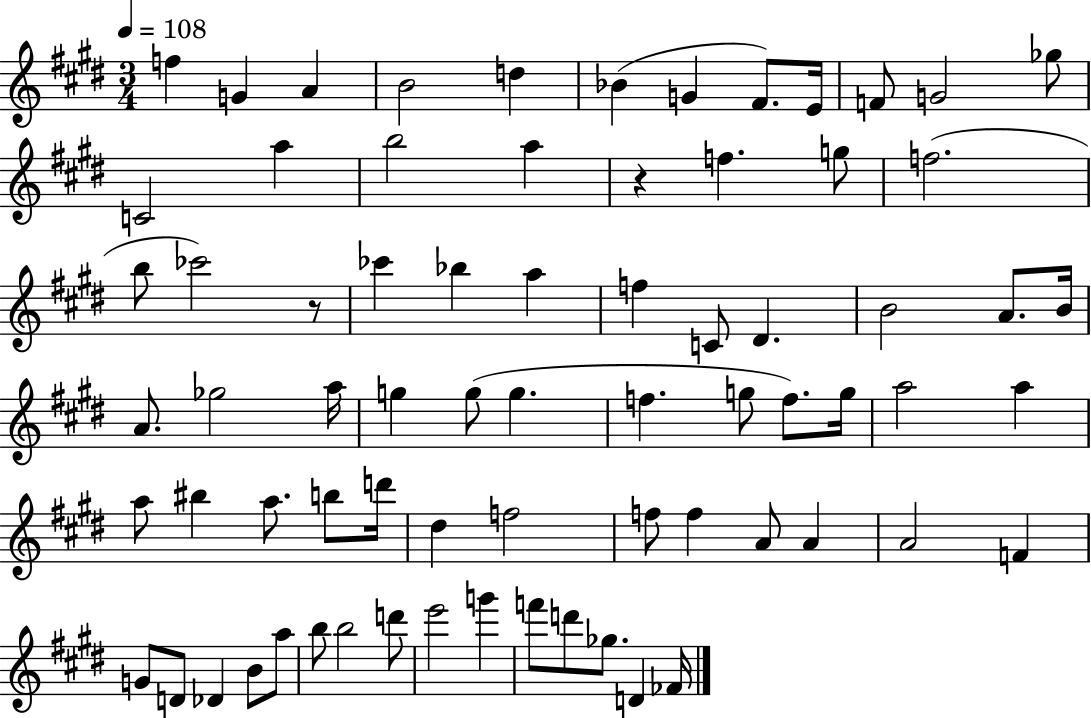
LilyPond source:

{
  \clef treble
  \numericTimeSignature
  \time 3/4
  \key e \major
  \tempo 4 = 108
  f''4 g'4 a'4 | b'2 d''4 | bes'4( g'4 fis'8.) e'16 | f'8 g'2 ges''8 | \break c'2 a''4 | b''2 a''4 | r4 f''4. g''8 | f''2.( | \break b''8 ces'''2) r8 | ces'''4 bes''4 a''4 | f''4 c'8 dis'4. | b'2 a'8. b'16 | \break a'8. ges''2 a''16 | g''4 g''8( g''4. | f''4. g''8 f''8.) g''16 | a''2 a''4 | \break a''8 bis''4 a''8. b''8 d'''16 | dis''4 f''2 | f''8 f''4 a'8 a'4 | a'2 f'4 | \break g'8 d'8 des'4 b'8 a''8 | b''8 b''2 d'''8 | e'''2 g'''4 | f'''8 d'''8 ges''8. d'4 fes'16 | \break \bar "|."
}